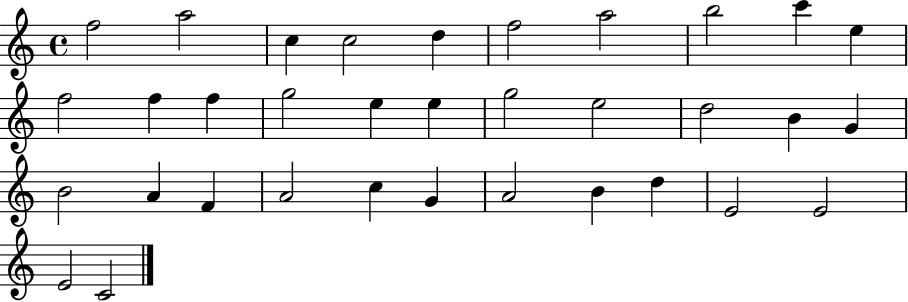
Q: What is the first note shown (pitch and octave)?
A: F5